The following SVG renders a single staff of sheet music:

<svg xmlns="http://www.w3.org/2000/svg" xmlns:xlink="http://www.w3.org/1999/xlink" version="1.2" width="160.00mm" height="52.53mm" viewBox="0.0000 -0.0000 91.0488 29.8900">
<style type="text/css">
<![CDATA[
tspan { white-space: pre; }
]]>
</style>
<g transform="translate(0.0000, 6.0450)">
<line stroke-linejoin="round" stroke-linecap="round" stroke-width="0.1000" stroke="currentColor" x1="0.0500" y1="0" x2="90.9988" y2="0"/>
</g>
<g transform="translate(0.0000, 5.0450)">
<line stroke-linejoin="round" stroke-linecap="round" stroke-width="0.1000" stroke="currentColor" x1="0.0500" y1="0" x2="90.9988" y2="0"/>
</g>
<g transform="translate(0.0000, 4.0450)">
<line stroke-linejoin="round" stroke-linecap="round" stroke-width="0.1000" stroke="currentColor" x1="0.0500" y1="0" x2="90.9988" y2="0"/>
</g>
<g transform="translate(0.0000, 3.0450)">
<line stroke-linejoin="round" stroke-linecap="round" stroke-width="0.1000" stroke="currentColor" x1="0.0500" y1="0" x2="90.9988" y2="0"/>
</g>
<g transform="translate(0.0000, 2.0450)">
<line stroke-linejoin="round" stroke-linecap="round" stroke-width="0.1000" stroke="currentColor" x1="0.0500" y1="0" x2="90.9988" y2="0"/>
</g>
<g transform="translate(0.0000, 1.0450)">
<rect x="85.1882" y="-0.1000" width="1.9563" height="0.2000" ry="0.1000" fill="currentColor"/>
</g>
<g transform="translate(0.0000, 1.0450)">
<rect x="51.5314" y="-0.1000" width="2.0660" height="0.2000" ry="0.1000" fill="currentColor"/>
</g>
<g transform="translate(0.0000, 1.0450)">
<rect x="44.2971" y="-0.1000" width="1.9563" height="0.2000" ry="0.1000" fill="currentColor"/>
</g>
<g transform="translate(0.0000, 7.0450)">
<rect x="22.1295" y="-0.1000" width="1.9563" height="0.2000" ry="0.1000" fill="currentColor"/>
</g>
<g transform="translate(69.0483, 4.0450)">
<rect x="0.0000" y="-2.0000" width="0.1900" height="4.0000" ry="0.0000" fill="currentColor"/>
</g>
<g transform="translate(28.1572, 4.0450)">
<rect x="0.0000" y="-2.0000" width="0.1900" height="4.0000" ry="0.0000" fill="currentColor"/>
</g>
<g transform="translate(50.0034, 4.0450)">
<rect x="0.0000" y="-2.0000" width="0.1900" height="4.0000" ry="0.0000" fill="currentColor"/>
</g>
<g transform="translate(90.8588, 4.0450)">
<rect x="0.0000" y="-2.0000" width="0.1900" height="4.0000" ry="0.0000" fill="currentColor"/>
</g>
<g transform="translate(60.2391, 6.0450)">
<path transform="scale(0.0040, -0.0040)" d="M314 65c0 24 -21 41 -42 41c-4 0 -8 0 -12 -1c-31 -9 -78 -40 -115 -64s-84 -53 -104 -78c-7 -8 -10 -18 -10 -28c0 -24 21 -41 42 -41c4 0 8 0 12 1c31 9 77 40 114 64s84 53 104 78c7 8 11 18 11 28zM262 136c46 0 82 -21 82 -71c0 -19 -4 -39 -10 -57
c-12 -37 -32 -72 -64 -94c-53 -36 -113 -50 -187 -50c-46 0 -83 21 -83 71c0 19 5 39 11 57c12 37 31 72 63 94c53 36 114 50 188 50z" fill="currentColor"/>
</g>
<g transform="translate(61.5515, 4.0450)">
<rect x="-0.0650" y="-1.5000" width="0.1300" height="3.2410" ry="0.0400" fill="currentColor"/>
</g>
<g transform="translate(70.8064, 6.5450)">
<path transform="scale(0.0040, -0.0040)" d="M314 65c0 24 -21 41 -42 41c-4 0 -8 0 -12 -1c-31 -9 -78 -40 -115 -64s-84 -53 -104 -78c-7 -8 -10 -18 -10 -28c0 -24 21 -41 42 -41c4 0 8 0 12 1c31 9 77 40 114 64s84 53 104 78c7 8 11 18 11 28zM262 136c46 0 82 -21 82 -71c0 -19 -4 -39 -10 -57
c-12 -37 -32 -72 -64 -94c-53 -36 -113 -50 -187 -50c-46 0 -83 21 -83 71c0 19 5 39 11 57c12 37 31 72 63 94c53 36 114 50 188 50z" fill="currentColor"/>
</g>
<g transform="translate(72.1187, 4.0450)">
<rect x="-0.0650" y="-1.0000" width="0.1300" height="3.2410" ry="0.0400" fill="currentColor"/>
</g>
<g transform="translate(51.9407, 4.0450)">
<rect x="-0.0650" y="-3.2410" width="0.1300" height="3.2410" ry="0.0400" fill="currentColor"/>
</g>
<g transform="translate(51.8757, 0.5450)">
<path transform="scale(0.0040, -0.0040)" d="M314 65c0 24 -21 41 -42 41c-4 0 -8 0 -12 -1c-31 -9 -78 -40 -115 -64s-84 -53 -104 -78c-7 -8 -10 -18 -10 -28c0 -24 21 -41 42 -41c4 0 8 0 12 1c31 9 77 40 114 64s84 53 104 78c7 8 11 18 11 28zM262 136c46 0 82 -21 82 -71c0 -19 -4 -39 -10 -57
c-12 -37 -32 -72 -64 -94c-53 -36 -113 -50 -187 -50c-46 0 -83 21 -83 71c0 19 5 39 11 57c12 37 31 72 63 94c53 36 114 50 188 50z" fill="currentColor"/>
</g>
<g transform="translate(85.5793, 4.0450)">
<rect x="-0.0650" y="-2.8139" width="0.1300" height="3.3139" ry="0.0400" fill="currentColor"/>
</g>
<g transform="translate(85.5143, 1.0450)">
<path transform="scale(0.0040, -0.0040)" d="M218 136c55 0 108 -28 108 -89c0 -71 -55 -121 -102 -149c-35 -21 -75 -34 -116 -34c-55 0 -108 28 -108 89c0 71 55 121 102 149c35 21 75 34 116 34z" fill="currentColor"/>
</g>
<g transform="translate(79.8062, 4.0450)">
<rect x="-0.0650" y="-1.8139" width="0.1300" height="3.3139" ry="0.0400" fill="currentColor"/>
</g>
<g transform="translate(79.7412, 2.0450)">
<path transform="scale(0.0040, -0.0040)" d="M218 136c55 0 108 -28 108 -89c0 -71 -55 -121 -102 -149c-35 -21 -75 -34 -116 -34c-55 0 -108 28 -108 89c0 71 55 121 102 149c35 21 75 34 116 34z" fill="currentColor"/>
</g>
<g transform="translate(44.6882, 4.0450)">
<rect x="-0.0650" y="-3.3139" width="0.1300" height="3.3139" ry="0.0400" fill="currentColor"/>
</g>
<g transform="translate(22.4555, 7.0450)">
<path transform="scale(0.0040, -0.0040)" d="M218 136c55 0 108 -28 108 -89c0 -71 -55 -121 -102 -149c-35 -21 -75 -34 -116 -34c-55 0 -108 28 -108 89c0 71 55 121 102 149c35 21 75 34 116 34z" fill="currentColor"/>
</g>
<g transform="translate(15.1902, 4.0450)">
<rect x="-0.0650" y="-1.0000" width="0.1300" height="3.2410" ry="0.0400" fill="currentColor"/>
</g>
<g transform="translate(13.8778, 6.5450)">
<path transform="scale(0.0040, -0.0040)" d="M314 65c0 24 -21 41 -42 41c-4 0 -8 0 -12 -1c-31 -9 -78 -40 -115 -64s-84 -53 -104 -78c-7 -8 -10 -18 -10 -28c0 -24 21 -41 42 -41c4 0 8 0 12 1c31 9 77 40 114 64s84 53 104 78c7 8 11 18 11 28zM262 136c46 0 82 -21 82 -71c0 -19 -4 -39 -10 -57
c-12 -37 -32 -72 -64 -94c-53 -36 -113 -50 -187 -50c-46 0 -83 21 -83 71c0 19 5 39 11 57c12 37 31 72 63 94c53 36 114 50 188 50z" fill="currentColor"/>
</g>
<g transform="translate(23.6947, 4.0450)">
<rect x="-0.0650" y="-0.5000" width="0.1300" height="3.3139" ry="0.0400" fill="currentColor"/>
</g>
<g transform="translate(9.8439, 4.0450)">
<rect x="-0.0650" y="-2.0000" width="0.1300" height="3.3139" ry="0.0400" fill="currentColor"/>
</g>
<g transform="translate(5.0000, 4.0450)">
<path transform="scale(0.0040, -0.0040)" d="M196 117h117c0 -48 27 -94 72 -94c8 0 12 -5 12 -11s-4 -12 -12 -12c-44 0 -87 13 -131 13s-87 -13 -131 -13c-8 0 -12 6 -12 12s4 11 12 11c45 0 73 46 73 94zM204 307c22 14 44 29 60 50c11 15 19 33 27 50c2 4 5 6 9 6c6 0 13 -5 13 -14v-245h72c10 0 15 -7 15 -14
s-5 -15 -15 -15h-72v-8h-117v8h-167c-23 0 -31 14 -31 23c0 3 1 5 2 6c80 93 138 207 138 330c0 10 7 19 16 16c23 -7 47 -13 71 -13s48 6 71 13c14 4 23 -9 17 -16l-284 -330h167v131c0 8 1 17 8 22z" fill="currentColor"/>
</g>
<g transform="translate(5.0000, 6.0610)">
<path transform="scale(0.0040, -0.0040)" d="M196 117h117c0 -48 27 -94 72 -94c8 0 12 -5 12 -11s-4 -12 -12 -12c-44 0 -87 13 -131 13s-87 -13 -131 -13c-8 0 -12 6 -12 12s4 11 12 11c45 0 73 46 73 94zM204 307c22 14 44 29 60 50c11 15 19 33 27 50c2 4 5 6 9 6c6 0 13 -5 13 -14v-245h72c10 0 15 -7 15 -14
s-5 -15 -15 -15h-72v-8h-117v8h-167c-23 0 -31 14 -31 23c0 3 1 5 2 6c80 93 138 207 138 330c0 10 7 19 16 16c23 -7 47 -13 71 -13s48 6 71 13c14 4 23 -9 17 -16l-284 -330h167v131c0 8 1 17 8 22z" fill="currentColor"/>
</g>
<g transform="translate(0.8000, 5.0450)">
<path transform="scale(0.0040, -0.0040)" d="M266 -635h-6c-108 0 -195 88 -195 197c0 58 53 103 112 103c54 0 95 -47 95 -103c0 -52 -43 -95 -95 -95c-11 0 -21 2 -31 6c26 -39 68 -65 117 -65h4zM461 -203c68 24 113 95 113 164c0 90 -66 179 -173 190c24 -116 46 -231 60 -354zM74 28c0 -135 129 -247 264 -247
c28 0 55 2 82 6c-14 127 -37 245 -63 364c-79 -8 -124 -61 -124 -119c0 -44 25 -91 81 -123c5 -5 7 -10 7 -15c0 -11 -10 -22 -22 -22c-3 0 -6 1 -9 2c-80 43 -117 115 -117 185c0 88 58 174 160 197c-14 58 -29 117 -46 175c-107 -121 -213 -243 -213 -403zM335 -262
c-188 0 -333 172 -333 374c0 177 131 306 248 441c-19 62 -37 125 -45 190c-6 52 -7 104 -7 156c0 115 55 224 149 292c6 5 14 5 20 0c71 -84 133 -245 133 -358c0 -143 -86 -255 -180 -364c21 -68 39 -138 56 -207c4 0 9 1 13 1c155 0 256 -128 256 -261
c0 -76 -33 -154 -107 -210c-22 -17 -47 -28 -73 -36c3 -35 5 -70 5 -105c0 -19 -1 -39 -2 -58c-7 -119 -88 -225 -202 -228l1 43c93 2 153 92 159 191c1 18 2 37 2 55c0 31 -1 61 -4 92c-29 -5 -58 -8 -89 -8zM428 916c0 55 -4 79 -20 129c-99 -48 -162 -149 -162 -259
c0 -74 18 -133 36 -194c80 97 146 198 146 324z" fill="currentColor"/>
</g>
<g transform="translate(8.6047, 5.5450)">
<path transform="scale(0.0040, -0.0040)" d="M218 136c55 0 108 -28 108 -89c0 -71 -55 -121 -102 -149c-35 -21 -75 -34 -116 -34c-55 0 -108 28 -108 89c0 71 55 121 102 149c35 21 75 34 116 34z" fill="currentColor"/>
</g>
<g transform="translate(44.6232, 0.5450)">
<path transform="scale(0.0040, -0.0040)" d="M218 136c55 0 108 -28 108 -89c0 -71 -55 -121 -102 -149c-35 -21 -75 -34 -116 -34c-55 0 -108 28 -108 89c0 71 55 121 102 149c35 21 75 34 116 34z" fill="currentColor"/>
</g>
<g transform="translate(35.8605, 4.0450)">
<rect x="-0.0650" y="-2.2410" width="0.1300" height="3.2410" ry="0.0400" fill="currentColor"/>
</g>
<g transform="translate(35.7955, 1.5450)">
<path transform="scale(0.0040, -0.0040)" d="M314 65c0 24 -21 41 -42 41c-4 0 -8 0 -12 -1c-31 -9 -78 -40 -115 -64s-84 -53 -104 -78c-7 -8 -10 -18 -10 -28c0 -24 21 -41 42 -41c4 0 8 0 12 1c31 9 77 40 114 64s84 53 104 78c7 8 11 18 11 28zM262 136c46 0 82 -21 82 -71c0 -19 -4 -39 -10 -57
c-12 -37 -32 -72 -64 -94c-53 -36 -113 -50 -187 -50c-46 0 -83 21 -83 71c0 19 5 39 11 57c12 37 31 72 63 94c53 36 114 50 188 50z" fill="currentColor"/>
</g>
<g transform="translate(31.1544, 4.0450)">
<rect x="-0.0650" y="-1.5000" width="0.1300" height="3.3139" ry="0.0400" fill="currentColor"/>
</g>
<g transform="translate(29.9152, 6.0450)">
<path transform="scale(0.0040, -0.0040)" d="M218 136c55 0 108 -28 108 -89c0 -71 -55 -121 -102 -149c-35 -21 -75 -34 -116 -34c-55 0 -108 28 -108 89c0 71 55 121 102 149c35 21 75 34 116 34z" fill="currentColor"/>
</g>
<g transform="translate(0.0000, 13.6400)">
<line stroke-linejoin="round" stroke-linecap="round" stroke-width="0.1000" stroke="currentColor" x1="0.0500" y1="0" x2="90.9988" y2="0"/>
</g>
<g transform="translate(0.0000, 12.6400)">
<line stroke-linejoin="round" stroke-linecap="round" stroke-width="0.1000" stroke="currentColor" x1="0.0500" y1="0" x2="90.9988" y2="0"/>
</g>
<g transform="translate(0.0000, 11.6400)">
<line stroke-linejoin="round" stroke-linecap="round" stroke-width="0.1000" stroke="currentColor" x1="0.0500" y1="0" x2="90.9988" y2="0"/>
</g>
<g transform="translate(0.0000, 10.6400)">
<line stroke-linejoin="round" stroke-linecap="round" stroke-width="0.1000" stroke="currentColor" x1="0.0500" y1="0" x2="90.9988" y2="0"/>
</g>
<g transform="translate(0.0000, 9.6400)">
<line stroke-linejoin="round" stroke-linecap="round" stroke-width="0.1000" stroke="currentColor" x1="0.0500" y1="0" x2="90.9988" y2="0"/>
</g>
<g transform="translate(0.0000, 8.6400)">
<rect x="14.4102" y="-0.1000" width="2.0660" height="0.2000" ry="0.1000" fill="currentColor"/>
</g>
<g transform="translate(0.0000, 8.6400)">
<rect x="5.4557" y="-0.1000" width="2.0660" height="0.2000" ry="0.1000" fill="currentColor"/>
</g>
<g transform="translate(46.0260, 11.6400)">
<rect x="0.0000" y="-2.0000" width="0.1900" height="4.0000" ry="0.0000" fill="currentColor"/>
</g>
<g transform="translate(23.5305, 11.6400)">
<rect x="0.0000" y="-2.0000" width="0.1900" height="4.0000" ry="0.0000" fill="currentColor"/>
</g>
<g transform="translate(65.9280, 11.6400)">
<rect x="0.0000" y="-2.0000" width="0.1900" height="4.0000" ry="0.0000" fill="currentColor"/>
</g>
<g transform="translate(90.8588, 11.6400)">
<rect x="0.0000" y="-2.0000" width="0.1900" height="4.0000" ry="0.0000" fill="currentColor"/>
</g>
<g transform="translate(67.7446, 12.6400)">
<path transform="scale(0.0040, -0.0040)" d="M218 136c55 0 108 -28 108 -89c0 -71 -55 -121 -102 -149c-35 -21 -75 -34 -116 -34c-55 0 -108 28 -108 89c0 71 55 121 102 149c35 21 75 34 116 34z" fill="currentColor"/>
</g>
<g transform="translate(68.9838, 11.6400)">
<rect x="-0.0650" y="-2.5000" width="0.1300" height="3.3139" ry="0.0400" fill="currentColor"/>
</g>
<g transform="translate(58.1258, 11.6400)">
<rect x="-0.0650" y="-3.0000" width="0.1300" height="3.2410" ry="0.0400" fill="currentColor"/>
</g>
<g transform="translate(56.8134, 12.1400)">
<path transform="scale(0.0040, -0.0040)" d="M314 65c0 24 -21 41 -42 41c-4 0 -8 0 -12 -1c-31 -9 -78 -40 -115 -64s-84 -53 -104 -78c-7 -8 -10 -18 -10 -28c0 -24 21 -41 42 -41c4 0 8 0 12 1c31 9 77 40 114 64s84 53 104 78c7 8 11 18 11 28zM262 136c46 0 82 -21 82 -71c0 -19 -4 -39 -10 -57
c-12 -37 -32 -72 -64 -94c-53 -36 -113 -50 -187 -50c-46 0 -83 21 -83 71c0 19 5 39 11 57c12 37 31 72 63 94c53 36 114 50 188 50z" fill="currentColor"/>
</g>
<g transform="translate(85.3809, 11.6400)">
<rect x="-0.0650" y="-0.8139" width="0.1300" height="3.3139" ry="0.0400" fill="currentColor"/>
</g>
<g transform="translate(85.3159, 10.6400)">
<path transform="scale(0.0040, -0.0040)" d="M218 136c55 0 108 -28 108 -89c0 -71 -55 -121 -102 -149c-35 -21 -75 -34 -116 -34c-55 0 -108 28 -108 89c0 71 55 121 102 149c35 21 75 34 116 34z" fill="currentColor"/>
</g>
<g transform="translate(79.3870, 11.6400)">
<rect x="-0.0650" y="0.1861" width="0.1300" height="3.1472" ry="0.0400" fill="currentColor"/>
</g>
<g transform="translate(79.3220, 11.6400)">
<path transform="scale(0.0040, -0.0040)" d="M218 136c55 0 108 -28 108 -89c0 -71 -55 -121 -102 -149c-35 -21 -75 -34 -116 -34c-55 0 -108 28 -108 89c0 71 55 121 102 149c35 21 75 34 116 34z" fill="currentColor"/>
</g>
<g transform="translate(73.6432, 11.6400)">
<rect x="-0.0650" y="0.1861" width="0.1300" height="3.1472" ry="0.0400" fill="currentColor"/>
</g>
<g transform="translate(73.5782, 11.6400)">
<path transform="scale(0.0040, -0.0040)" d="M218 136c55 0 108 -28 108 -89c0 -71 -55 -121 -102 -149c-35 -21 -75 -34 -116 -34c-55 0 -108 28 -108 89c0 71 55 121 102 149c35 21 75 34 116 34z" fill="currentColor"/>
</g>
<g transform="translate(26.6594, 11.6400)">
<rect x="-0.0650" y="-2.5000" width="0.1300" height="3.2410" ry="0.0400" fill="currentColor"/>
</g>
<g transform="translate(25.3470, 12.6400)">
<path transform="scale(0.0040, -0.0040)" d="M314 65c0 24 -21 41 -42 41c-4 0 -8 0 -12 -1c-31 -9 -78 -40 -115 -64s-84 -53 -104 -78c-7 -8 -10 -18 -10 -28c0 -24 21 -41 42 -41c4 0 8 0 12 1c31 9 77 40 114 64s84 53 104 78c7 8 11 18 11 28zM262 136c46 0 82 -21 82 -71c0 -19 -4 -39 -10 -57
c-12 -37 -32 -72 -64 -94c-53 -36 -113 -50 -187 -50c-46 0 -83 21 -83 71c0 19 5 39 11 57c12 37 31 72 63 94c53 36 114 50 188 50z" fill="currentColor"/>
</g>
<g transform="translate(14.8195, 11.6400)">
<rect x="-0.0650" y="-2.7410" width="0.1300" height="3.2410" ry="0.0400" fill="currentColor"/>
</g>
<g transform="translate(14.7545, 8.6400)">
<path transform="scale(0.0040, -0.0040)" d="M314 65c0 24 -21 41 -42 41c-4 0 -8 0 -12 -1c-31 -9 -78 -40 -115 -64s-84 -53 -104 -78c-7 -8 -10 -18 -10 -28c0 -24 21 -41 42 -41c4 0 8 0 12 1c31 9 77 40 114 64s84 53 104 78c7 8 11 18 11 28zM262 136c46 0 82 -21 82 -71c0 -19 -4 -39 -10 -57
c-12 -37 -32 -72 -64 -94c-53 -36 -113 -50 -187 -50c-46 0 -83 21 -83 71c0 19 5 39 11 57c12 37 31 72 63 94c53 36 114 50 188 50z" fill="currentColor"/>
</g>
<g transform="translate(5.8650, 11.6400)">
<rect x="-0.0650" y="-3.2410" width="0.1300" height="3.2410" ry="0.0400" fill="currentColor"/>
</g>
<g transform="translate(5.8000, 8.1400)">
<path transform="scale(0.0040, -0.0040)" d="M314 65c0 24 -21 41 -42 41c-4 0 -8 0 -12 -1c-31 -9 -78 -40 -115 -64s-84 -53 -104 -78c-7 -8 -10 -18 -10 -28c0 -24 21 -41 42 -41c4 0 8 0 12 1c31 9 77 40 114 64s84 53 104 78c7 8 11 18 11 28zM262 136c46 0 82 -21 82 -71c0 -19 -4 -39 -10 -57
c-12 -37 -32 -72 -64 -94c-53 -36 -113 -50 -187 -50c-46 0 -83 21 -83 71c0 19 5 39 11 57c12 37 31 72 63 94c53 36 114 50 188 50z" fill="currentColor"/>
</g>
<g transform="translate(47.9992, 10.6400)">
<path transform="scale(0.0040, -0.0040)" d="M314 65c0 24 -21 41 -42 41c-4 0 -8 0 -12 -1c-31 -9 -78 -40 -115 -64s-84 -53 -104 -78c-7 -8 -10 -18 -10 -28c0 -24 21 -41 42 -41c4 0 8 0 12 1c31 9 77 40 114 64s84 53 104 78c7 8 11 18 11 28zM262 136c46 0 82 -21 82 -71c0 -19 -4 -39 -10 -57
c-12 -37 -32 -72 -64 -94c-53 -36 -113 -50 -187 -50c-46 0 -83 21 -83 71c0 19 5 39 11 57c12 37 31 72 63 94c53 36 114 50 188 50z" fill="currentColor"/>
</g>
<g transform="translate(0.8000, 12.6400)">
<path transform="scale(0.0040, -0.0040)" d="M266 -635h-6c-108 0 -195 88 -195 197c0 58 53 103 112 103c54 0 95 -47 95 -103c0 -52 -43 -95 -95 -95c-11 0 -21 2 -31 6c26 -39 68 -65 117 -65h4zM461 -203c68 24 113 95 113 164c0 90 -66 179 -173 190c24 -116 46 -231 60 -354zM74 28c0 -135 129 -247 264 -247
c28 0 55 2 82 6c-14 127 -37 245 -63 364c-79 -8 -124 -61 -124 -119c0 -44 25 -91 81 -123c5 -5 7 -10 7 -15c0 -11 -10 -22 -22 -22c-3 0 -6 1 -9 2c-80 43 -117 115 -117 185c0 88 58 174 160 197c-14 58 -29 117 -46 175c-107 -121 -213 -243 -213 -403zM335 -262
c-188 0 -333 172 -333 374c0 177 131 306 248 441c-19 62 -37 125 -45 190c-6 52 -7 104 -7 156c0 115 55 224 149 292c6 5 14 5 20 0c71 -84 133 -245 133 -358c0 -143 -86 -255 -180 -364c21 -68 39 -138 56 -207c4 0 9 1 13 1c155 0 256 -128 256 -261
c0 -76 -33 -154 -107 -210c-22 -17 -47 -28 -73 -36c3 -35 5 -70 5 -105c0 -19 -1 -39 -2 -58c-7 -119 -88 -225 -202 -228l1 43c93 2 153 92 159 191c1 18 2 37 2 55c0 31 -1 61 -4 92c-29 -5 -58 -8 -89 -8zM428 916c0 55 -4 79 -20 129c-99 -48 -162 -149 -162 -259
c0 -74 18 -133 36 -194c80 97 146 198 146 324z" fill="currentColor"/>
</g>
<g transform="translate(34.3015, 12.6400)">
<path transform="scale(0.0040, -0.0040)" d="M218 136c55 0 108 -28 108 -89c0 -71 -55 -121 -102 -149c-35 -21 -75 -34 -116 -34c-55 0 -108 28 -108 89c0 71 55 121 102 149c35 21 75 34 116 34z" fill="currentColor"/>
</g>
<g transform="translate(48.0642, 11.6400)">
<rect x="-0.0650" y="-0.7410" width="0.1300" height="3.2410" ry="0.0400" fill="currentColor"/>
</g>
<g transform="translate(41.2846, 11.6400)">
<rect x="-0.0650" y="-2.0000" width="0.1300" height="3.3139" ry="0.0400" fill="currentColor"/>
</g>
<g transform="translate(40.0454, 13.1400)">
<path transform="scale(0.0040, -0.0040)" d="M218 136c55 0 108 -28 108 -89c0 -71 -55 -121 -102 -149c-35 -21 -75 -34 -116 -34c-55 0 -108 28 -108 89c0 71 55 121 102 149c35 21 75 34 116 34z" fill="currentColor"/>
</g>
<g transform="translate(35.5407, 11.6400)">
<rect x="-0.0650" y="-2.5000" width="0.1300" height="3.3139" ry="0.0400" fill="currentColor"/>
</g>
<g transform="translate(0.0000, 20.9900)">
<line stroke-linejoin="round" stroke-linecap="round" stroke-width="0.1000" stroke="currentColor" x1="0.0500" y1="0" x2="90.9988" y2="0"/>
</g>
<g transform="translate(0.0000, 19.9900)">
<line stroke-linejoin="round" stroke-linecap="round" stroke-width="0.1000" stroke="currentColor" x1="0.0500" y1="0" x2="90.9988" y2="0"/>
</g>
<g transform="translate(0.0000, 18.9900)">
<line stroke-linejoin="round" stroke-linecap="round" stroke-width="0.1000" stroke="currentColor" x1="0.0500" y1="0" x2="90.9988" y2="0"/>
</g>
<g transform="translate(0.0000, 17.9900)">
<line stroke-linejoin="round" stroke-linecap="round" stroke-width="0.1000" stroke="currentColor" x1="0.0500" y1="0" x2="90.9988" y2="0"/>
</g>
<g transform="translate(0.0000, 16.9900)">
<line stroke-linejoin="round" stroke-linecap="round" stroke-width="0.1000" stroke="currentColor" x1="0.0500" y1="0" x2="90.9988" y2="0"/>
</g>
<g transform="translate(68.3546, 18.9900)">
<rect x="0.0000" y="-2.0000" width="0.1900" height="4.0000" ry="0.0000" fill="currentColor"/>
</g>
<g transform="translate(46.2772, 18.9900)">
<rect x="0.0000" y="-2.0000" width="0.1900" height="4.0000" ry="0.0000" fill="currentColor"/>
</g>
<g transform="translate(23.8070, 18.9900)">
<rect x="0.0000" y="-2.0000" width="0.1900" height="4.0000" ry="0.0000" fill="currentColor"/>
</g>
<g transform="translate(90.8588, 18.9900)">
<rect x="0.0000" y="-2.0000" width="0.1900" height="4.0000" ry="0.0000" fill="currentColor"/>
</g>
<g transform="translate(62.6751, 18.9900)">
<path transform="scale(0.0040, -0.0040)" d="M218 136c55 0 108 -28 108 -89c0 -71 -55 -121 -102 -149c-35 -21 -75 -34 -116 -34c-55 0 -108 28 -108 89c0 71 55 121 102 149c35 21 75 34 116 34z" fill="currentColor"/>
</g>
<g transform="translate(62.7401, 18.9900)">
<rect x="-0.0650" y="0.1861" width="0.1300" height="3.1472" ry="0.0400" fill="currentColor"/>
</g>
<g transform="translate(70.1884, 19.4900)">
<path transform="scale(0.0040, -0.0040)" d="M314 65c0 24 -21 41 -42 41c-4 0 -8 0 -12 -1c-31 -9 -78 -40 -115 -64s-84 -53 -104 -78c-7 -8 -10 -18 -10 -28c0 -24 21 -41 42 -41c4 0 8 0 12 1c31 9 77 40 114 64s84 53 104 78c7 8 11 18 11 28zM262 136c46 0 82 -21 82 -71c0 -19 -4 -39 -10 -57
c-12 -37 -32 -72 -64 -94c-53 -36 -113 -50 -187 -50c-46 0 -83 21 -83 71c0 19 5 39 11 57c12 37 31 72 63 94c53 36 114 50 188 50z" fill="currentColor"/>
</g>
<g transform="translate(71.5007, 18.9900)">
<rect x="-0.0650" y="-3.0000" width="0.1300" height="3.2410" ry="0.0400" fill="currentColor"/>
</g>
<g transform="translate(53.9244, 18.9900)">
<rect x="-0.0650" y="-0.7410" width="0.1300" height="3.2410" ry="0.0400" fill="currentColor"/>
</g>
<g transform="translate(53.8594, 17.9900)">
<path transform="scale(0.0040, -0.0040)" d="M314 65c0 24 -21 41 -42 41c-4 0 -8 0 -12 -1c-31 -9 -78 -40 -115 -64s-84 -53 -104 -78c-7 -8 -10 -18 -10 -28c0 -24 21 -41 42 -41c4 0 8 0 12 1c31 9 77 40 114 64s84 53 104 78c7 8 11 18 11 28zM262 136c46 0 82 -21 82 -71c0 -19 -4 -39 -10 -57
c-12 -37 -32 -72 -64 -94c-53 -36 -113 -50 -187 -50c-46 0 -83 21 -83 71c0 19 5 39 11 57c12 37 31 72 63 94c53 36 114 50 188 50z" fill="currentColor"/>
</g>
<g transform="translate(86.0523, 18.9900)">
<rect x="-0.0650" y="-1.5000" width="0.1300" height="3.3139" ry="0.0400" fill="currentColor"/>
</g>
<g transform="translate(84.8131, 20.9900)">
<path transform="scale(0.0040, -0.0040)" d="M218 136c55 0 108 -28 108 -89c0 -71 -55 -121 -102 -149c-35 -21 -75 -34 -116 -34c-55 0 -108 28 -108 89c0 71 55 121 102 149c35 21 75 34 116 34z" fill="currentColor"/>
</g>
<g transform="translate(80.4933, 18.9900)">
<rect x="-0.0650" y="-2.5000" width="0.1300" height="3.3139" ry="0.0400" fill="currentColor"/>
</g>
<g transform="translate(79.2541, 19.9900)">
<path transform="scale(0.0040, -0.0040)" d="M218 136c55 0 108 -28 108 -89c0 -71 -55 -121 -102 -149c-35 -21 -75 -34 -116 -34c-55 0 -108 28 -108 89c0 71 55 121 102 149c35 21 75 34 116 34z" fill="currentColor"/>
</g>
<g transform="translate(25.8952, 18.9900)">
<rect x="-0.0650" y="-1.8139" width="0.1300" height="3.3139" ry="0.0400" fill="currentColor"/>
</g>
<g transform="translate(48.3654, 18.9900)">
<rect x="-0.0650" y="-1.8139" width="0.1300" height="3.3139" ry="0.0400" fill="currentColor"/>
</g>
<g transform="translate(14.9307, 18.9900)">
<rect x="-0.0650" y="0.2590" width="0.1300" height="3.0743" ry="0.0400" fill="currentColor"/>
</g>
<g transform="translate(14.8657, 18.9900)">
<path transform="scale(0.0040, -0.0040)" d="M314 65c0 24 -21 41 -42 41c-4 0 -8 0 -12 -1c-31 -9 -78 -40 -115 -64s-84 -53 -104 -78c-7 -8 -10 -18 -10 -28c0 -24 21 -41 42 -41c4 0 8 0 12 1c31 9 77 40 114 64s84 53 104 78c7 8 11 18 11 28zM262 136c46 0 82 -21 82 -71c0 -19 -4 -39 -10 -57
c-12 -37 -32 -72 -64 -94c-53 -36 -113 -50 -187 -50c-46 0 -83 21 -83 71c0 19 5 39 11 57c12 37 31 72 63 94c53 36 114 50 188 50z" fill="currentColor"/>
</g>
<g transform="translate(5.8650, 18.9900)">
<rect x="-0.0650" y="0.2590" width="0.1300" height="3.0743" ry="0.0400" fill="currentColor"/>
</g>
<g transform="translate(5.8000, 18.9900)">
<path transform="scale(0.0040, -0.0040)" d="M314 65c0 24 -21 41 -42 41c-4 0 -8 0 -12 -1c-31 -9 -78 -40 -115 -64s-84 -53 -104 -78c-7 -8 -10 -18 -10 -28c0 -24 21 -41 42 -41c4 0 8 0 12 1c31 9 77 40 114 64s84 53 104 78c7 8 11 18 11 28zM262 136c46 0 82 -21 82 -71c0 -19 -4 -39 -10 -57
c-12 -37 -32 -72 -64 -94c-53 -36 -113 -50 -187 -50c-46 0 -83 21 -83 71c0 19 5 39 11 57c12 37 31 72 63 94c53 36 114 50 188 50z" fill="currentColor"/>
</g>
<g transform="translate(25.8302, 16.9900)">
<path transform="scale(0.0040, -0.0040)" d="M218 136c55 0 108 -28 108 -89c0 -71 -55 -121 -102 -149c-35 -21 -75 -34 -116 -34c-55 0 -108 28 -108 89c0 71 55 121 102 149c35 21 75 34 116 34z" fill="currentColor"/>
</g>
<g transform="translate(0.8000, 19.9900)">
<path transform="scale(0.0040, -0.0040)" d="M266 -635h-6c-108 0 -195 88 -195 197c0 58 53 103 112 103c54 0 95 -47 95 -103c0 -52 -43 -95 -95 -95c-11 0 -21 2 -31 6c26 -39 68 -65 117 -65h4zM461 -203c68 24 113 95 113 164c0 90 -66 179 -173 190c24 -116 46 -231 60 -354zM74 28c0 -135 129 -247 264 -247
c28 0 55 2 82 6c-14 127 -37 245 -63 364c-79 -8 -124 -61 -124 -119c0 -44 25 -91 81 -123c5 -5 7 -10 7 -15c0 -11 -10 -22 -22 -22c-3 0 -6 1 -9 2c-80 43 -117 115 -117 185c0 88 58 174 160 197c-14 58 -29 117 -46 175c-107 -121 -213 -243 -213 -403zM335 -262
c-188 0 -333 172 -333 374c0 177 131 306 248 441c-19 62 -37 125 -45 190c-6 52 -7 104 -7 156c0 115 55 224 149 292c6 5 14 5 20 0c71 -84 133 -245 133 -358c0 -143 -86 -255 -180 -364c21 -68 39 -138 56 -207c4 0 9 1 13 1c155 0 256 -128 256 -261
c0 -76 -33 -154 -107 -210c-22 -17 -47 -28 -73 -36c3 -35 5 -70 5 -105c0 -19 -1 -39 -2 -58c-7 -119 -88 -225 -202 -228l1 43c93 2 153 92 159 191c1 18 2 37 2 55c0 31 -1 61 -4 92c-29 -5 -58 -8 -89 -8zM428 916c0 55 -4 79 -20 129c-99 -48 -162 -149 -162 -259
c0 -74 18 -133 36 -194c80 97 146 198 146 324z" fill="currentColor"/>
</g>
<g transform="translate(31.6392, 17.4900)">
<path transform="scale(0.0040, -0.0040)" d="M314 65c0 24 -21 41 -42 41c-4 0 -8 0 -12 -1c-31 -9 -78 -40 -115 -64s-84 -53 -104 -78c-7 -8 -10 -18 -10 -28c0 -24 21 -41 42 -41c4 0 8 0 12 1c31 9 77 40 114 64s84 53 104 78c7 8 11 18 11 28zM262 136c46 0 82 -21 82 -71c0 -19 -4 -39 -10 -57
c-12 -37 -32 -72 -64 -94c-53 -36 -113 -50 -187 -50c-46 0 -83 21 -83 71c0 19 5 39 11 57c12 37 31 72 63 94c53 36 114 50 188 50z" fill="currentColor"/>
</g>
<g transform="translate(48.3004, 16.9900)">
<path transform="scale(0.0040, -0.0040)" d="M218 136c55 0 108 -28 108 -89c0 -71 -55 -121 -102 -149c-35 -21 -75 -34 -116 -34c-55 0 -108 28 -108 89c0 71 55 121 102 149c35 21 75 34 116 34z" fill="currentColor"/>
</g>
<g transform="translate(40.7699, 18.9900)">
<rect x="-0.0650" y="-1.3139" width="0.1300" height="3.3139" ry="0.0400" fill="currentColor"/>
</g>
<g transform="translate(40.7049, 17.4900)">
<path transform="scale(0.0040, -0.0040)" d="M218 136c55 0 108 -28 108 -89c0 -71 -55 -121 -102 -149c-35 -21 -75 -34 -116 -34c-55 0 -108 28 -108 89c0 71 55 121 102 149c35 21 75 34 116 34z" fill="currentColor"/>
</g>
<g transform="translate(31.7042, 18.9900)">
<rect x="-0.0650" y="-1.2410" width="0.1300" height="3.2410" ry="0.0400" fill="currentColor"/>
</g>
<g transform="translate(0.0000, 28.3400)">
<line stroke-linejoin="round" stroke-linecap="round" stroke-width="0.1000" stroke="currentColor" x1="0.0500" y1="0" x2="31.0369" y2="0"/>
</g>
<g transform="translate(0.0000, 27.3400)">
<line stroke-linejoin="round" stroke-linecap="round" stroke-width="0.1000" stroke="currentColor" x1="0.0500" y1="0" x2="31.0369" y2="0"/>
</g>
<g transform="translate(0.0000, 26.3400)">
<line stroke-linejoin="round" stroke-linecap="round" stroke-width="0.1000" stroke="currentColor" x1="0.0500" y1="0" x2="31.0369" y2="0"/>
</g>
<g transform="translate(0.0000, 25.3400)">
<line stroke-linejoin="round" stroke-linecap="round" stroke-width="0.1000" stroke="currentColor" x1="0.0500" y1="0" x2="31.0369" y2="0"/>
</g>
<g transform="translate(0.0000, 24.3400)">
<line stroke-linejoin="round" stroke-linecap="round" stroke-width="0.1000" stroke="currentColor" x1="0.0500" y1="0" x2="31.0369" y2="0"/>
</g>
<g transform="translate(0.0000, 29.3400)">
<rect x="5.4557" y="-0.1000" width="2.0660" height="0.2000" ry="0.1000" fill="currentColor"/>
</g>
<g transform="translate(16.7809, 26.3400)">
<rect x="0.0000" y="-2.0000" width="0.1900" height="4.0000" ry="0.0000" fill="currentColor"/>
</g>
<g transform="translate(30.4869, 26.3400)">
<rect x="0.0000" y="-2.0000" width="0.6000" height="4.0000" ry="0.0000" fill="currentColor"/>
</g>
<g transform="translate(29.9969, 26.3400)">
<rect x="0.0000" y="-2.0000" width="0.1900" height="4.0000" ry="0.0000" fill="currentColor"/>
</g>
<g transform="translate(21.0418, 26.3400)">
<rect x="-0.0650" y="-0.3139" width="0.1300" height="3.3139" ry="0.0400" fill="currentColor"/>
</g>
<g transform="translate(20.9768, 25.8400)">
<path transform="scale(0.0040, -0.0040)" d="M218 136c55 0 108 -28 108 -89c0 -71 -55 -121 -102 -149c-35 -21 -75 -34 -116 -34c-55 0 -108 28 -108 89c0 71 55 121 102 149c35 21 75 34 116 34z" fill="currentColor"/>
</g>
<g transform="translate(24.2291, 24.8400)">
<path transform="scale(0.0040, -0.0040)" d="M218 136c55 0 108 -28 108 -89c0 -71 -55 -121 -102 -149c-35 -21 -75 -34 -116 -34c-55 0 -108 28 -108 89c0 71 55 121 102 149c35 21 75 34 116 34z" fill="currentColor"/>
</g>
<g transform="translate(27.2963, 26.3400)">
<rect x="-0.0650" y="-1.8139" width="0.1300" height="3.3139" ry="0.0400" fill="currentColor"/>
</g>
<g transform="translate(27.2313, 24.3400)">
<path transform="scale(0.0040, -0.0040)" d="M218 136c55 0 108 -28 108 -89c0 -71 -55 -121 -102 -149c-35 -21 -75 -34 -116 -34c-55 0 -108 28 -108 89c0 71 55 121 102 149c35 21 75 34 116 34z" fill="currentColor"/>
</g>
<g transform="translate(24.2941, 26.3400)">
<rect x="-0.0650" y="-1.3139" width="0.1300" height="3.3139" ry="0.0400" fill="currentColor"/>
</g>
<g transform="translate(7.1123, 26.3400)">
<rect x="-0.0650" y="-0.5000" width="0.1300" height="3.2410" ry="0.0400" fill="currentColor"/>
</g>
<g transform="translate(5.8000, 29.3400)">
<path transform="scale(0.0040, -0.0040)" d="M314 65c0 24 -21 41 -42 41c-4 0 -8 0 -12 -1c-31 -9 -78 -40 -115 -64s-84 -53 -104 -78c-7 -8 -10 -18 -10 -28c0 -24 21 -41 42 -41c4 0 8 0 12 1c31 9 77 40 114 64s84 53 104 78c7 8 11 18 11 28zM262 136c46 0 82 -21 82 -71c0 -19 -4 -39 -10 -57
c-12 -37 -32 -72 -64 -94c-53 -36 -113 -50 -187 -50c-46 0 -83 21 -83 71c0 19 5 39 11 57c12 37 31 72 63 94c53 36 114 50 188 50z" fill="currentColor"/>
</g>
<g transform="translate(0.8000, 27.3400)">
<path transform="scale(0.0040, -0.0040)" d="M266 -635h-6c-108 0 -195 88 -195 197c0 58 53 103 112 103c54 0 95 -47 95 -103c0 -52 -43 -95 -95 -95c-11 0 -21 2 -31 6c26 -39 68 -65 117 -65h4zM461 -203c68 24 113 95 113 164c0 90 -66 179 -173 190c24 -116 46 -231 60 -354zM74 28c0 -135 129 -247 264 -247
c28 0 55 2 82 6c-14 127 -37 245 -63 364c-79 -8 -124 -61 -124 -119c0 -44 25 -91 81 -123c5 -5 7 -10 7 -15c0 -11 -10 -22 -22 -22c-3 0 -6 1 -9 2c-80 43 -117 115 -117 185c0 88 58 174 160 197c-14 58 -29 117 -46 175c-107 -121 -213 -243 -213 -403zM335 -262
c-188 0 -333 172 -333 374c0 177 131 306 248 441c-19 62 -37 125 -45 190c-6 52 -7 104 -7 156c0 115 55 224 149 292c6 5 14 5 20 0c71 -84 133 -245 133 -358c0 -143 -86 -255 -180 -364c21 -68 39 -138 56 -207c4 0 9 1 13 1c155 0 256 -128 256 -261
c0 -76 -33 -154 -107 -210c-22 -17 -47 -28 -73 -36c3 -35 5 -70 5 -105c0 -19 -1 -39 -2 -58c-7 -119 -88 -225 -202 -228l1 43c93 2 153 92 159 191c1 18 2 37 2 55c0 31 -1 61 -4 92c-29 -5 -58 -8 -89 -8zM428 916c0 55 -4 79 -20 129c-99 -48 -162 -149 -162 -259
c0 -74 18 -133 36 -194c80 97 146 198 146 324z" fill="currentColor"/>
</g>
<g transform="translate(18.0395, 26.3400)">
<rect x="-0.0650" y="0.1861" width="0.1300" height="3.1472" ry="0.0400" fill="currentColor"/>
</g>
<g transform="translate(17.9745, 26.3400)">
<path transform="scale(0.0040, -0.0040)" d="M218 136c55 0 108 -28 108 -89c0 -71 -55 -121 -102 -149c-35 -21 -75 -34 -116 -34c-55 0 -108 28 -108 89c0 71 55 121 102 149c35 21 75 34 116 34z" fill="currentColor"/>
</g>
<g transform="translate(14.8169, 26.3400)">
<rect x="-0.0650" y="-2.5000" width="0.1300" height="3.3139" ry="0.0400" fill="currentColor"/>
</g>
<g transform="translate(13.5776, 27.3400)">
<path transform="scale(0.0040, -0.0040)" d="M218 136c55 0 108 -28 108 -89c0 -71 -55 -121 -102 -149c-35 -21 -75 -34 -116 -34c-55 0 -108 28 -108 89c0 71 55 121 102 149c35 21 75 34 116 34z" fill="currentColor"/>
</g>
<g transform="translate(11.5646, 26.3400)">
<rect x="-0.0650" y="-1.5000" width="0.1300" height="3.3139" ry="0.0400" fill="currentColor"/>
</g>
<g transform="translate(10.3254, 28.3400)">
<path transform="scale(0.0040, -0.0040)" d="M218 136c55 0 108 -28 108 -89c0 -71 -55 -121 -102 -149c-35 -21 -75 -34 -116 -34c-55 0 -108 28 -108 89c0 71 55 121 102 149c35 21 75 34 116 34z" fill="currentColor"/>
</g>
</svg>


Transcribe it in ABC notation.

X:1
T:
M:4/4
L:1/8
K:C
F2 D4 C2 | E2 g4 b2 | b4 E4 | D4 f2 a2 |
b4 a4 | G4 G2 F2 | d4 A4 | G2 B2 B2 d2 |
B4 B4 | f2 e4 e2 | f2 d4 B2 | A4 G2 E2 |
C4 E2 G2 | B2 c2 e2 f2 |]